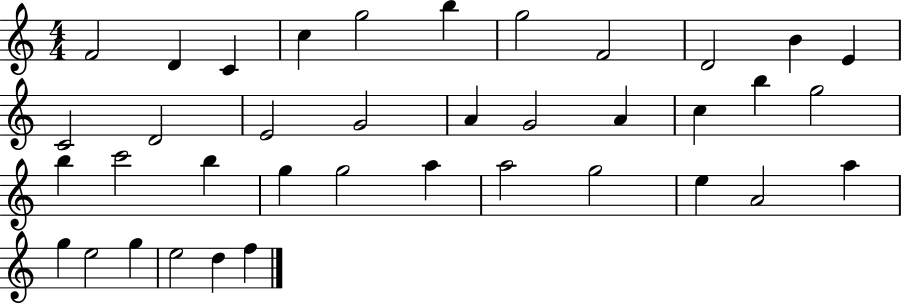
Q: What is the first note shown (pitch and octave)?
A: F4